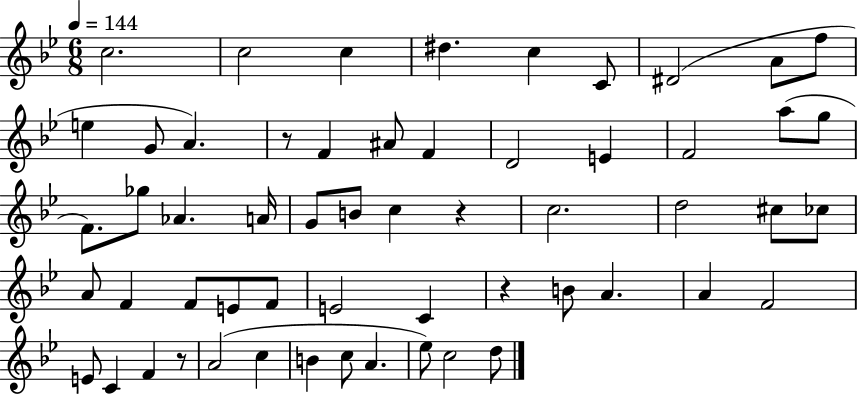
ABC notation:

X:1
T:
M:6/8
L:1/8
Q:1/4=144
K:Bb
c6 | c4 c2 | ^d3 c2 C | (^D4 A f |
=e2 G A3) | z F2 ^A F2 | D4 =E2 | F4 (a g |
F3/2) _g _A3 =A/2 | G =B c2 z2 | c6 | d4 ^c _c |
A F2 F =E F | =E4 C2 | z2 =B A3 | A2 F4 |
=E C2 F2 z | (A4 c2 | =B2 c A3 | e) c4 d |]